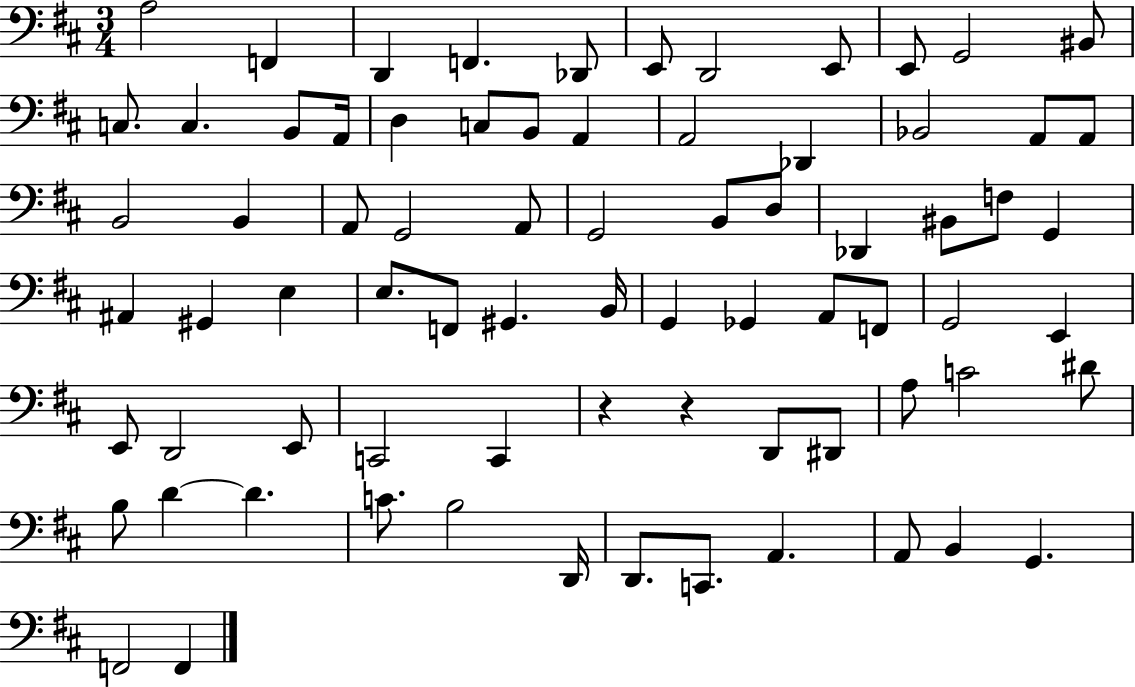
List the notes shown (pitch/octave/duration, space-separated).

A3/h F2/q D2/q F2/q. Db2/e E2/e D2/h E2/e E2/e G2/h B#2/e C3/e. C3/q. B2/e A2/s D3/q C3/e B2/e A2/q A2/h Db2/q Bb2/h A2/e A2/e B2/h B2/q A2/e G2/h A2/e G2/h B2/e D3/e Db2/q B#2/e F3/e G2/q A#2/q G#2/q E3/q E3/e. F2/e G#2/q. B2/s G2/q Gb2/q A2/e F2/e G2/h E2/q E2/e D2/h E2/e C2/h C2/q R/q R/q D2/e D#2/e A3/e C4/h D#4/e B3/e D4/q D4/q. C4/e. B3/h D2/s D2/e. C2/e. A2/q. A2/e B2/q G2/q. F2/h F2/q